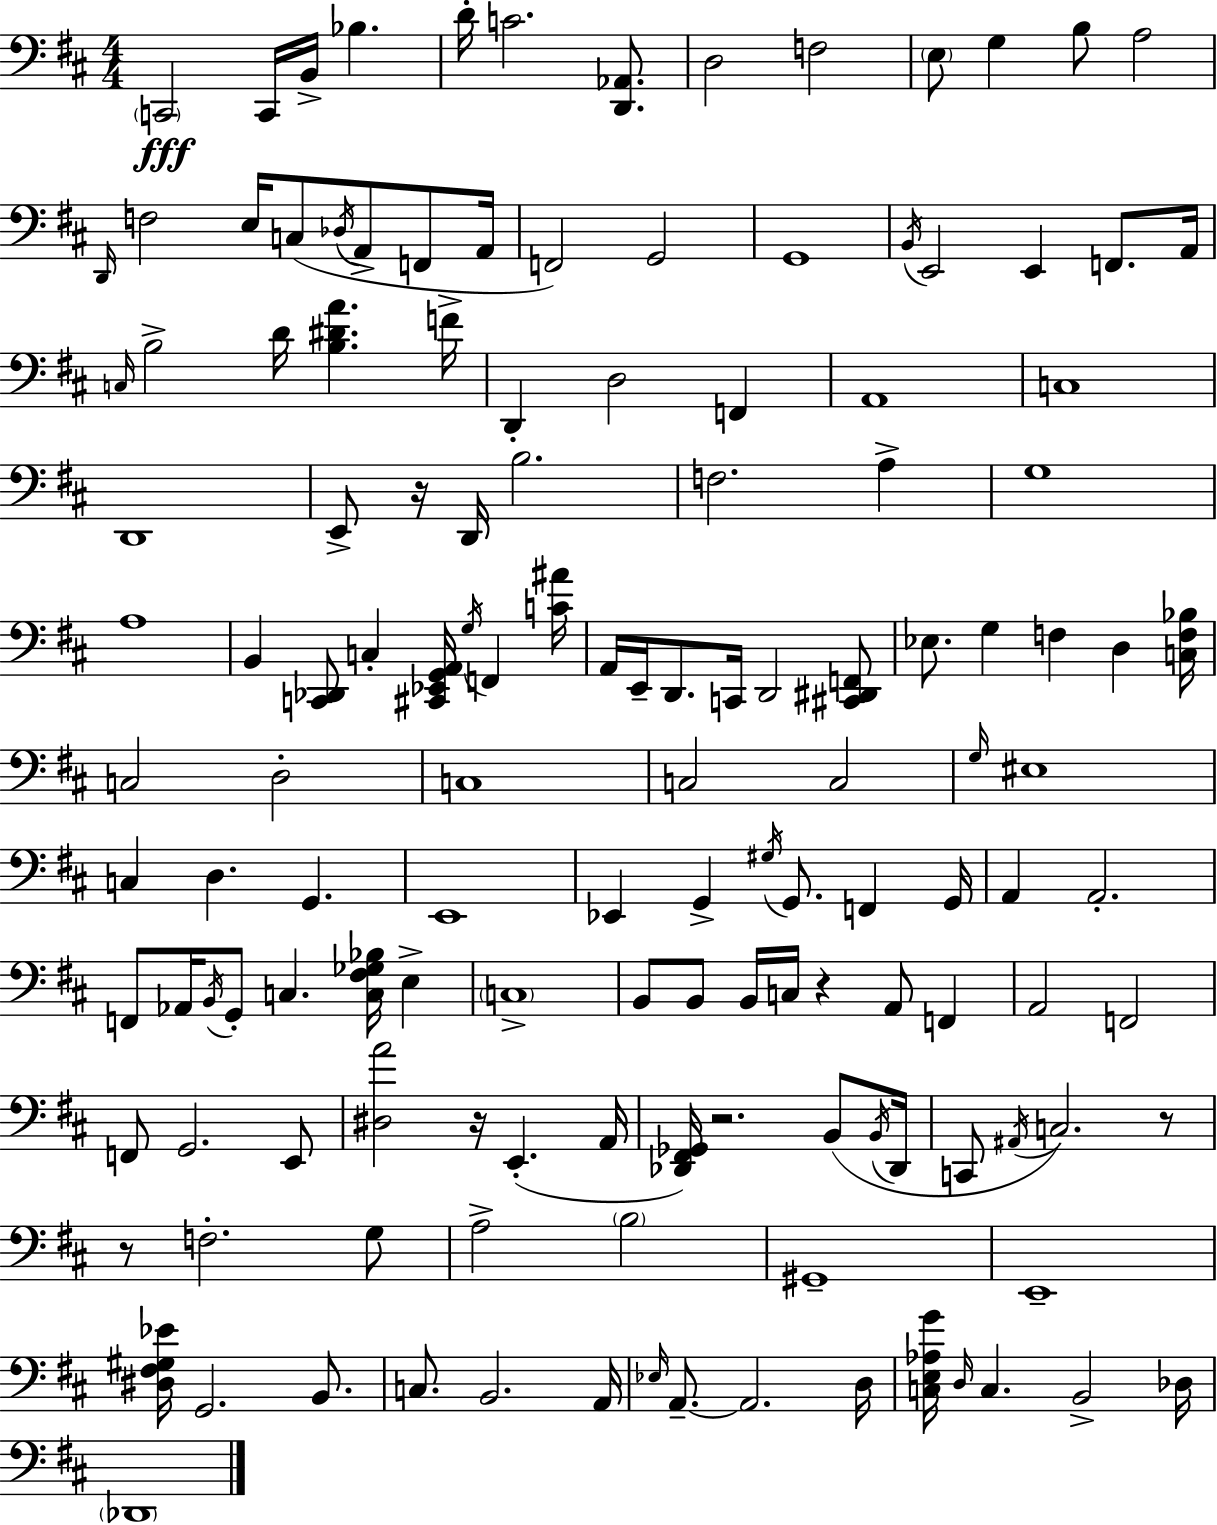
X:1
T:
M:4/4
L:1/8
K:D clef=bass
!fff!=C,,4 =C,,/2 !accent!B,,/2 _B,3 | .D/2 =C6 [D,,_A,,]3/2 | D,4 =F,4 | E, G,2 B, A,4 |
{D,,/2} =F,4 E,/2 (=C, {/_D,/2} !accent!A,, =F,, A,,/2 | =F,,4) G,,4 | G,,8 | {/B,,/2} E,,4 E,,2 =F,,3/2 A,,/2 |
{=C,/2} !accent!B,4 D/2 [B,^DA]3 !accent!=F/2 | .D,,2 D,4 =F,,2 | A,,8 | =C,8 |
D,,8 | !accent!E,, z/2 D,,/2 B,6 | =F,6 !accent!A,2 | G,8 |
A,8 | B,,2 [=C,,_D,,] .=C,2 [^C,,_E,,G,,A,,]/2 {/G,/2} =F,,2 [=C^A]/2 | A,,/2 !tenuto!E,,/2 D,,3/2 =C,,/2 D,,4 [^C,,^D,,=F,,] | _E,3/2 G,2 =F,2 D,2 [=C,=F,_B,]/2 |
=C,4 .D,4 | =C,8 | =C,4 =C,4 | {G,/2} ^E,8 |
=C,2 D,3 G,,3 | E,,8 | _E,,2 !accent!G,,2 {/^G,/2} =G,,3/2 =F,,2 =G,,/2 | A,,2 .A,,6 |
=F,, _A,,/2 {/B,,/2} .G,, =C,3 [=C,^F,_G,_B,]/2 !accent!E,2 | !accent!=C,8 | B,, B,, B,,/2 =C,/2 z2 A,, =F,,2 | A,,4 =F,,4 |
=F,, G,,6 E,, | [^D,A]4 z/2 (.E,,3 A,,/2 | [_D,,F,,_G,,]/2) z6 (B,, {/B,,/2} _D,,/2 | =C,, {/^A,,/2} =C,6) z |
z .=F,6 G, | !accent!A,4 B,4 | !tenuto!^G,,8 | !tenuto!E,,8 |
[^D,F,^G,_E]/2 =G,,6 B,,3/2 | =C,3/2 B,,6 A,,/2 | {_E,/2} !tenuto!A,,3/2- A,,6 D,/2 | [=C,E,_A,G]/2 {D,/2} =C,3 !accent!B,,4 _D,/2 |
_D,,8 |]